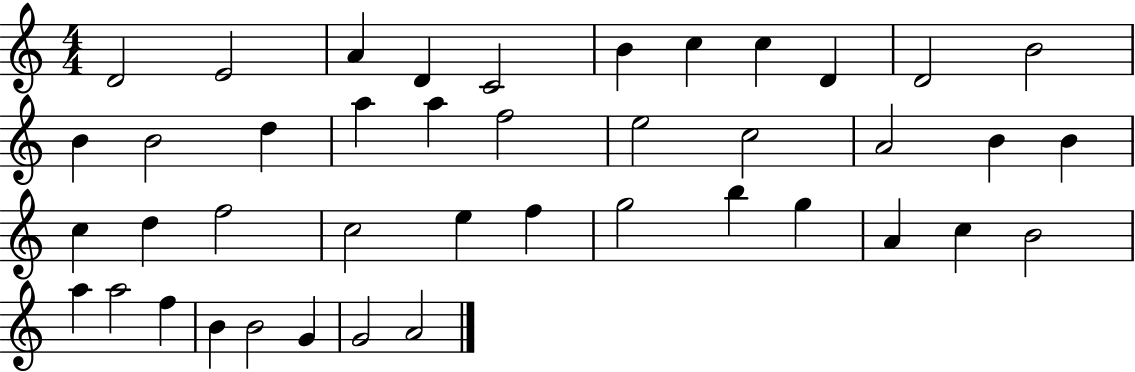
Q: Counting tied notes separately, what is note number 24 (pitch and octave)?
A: D5